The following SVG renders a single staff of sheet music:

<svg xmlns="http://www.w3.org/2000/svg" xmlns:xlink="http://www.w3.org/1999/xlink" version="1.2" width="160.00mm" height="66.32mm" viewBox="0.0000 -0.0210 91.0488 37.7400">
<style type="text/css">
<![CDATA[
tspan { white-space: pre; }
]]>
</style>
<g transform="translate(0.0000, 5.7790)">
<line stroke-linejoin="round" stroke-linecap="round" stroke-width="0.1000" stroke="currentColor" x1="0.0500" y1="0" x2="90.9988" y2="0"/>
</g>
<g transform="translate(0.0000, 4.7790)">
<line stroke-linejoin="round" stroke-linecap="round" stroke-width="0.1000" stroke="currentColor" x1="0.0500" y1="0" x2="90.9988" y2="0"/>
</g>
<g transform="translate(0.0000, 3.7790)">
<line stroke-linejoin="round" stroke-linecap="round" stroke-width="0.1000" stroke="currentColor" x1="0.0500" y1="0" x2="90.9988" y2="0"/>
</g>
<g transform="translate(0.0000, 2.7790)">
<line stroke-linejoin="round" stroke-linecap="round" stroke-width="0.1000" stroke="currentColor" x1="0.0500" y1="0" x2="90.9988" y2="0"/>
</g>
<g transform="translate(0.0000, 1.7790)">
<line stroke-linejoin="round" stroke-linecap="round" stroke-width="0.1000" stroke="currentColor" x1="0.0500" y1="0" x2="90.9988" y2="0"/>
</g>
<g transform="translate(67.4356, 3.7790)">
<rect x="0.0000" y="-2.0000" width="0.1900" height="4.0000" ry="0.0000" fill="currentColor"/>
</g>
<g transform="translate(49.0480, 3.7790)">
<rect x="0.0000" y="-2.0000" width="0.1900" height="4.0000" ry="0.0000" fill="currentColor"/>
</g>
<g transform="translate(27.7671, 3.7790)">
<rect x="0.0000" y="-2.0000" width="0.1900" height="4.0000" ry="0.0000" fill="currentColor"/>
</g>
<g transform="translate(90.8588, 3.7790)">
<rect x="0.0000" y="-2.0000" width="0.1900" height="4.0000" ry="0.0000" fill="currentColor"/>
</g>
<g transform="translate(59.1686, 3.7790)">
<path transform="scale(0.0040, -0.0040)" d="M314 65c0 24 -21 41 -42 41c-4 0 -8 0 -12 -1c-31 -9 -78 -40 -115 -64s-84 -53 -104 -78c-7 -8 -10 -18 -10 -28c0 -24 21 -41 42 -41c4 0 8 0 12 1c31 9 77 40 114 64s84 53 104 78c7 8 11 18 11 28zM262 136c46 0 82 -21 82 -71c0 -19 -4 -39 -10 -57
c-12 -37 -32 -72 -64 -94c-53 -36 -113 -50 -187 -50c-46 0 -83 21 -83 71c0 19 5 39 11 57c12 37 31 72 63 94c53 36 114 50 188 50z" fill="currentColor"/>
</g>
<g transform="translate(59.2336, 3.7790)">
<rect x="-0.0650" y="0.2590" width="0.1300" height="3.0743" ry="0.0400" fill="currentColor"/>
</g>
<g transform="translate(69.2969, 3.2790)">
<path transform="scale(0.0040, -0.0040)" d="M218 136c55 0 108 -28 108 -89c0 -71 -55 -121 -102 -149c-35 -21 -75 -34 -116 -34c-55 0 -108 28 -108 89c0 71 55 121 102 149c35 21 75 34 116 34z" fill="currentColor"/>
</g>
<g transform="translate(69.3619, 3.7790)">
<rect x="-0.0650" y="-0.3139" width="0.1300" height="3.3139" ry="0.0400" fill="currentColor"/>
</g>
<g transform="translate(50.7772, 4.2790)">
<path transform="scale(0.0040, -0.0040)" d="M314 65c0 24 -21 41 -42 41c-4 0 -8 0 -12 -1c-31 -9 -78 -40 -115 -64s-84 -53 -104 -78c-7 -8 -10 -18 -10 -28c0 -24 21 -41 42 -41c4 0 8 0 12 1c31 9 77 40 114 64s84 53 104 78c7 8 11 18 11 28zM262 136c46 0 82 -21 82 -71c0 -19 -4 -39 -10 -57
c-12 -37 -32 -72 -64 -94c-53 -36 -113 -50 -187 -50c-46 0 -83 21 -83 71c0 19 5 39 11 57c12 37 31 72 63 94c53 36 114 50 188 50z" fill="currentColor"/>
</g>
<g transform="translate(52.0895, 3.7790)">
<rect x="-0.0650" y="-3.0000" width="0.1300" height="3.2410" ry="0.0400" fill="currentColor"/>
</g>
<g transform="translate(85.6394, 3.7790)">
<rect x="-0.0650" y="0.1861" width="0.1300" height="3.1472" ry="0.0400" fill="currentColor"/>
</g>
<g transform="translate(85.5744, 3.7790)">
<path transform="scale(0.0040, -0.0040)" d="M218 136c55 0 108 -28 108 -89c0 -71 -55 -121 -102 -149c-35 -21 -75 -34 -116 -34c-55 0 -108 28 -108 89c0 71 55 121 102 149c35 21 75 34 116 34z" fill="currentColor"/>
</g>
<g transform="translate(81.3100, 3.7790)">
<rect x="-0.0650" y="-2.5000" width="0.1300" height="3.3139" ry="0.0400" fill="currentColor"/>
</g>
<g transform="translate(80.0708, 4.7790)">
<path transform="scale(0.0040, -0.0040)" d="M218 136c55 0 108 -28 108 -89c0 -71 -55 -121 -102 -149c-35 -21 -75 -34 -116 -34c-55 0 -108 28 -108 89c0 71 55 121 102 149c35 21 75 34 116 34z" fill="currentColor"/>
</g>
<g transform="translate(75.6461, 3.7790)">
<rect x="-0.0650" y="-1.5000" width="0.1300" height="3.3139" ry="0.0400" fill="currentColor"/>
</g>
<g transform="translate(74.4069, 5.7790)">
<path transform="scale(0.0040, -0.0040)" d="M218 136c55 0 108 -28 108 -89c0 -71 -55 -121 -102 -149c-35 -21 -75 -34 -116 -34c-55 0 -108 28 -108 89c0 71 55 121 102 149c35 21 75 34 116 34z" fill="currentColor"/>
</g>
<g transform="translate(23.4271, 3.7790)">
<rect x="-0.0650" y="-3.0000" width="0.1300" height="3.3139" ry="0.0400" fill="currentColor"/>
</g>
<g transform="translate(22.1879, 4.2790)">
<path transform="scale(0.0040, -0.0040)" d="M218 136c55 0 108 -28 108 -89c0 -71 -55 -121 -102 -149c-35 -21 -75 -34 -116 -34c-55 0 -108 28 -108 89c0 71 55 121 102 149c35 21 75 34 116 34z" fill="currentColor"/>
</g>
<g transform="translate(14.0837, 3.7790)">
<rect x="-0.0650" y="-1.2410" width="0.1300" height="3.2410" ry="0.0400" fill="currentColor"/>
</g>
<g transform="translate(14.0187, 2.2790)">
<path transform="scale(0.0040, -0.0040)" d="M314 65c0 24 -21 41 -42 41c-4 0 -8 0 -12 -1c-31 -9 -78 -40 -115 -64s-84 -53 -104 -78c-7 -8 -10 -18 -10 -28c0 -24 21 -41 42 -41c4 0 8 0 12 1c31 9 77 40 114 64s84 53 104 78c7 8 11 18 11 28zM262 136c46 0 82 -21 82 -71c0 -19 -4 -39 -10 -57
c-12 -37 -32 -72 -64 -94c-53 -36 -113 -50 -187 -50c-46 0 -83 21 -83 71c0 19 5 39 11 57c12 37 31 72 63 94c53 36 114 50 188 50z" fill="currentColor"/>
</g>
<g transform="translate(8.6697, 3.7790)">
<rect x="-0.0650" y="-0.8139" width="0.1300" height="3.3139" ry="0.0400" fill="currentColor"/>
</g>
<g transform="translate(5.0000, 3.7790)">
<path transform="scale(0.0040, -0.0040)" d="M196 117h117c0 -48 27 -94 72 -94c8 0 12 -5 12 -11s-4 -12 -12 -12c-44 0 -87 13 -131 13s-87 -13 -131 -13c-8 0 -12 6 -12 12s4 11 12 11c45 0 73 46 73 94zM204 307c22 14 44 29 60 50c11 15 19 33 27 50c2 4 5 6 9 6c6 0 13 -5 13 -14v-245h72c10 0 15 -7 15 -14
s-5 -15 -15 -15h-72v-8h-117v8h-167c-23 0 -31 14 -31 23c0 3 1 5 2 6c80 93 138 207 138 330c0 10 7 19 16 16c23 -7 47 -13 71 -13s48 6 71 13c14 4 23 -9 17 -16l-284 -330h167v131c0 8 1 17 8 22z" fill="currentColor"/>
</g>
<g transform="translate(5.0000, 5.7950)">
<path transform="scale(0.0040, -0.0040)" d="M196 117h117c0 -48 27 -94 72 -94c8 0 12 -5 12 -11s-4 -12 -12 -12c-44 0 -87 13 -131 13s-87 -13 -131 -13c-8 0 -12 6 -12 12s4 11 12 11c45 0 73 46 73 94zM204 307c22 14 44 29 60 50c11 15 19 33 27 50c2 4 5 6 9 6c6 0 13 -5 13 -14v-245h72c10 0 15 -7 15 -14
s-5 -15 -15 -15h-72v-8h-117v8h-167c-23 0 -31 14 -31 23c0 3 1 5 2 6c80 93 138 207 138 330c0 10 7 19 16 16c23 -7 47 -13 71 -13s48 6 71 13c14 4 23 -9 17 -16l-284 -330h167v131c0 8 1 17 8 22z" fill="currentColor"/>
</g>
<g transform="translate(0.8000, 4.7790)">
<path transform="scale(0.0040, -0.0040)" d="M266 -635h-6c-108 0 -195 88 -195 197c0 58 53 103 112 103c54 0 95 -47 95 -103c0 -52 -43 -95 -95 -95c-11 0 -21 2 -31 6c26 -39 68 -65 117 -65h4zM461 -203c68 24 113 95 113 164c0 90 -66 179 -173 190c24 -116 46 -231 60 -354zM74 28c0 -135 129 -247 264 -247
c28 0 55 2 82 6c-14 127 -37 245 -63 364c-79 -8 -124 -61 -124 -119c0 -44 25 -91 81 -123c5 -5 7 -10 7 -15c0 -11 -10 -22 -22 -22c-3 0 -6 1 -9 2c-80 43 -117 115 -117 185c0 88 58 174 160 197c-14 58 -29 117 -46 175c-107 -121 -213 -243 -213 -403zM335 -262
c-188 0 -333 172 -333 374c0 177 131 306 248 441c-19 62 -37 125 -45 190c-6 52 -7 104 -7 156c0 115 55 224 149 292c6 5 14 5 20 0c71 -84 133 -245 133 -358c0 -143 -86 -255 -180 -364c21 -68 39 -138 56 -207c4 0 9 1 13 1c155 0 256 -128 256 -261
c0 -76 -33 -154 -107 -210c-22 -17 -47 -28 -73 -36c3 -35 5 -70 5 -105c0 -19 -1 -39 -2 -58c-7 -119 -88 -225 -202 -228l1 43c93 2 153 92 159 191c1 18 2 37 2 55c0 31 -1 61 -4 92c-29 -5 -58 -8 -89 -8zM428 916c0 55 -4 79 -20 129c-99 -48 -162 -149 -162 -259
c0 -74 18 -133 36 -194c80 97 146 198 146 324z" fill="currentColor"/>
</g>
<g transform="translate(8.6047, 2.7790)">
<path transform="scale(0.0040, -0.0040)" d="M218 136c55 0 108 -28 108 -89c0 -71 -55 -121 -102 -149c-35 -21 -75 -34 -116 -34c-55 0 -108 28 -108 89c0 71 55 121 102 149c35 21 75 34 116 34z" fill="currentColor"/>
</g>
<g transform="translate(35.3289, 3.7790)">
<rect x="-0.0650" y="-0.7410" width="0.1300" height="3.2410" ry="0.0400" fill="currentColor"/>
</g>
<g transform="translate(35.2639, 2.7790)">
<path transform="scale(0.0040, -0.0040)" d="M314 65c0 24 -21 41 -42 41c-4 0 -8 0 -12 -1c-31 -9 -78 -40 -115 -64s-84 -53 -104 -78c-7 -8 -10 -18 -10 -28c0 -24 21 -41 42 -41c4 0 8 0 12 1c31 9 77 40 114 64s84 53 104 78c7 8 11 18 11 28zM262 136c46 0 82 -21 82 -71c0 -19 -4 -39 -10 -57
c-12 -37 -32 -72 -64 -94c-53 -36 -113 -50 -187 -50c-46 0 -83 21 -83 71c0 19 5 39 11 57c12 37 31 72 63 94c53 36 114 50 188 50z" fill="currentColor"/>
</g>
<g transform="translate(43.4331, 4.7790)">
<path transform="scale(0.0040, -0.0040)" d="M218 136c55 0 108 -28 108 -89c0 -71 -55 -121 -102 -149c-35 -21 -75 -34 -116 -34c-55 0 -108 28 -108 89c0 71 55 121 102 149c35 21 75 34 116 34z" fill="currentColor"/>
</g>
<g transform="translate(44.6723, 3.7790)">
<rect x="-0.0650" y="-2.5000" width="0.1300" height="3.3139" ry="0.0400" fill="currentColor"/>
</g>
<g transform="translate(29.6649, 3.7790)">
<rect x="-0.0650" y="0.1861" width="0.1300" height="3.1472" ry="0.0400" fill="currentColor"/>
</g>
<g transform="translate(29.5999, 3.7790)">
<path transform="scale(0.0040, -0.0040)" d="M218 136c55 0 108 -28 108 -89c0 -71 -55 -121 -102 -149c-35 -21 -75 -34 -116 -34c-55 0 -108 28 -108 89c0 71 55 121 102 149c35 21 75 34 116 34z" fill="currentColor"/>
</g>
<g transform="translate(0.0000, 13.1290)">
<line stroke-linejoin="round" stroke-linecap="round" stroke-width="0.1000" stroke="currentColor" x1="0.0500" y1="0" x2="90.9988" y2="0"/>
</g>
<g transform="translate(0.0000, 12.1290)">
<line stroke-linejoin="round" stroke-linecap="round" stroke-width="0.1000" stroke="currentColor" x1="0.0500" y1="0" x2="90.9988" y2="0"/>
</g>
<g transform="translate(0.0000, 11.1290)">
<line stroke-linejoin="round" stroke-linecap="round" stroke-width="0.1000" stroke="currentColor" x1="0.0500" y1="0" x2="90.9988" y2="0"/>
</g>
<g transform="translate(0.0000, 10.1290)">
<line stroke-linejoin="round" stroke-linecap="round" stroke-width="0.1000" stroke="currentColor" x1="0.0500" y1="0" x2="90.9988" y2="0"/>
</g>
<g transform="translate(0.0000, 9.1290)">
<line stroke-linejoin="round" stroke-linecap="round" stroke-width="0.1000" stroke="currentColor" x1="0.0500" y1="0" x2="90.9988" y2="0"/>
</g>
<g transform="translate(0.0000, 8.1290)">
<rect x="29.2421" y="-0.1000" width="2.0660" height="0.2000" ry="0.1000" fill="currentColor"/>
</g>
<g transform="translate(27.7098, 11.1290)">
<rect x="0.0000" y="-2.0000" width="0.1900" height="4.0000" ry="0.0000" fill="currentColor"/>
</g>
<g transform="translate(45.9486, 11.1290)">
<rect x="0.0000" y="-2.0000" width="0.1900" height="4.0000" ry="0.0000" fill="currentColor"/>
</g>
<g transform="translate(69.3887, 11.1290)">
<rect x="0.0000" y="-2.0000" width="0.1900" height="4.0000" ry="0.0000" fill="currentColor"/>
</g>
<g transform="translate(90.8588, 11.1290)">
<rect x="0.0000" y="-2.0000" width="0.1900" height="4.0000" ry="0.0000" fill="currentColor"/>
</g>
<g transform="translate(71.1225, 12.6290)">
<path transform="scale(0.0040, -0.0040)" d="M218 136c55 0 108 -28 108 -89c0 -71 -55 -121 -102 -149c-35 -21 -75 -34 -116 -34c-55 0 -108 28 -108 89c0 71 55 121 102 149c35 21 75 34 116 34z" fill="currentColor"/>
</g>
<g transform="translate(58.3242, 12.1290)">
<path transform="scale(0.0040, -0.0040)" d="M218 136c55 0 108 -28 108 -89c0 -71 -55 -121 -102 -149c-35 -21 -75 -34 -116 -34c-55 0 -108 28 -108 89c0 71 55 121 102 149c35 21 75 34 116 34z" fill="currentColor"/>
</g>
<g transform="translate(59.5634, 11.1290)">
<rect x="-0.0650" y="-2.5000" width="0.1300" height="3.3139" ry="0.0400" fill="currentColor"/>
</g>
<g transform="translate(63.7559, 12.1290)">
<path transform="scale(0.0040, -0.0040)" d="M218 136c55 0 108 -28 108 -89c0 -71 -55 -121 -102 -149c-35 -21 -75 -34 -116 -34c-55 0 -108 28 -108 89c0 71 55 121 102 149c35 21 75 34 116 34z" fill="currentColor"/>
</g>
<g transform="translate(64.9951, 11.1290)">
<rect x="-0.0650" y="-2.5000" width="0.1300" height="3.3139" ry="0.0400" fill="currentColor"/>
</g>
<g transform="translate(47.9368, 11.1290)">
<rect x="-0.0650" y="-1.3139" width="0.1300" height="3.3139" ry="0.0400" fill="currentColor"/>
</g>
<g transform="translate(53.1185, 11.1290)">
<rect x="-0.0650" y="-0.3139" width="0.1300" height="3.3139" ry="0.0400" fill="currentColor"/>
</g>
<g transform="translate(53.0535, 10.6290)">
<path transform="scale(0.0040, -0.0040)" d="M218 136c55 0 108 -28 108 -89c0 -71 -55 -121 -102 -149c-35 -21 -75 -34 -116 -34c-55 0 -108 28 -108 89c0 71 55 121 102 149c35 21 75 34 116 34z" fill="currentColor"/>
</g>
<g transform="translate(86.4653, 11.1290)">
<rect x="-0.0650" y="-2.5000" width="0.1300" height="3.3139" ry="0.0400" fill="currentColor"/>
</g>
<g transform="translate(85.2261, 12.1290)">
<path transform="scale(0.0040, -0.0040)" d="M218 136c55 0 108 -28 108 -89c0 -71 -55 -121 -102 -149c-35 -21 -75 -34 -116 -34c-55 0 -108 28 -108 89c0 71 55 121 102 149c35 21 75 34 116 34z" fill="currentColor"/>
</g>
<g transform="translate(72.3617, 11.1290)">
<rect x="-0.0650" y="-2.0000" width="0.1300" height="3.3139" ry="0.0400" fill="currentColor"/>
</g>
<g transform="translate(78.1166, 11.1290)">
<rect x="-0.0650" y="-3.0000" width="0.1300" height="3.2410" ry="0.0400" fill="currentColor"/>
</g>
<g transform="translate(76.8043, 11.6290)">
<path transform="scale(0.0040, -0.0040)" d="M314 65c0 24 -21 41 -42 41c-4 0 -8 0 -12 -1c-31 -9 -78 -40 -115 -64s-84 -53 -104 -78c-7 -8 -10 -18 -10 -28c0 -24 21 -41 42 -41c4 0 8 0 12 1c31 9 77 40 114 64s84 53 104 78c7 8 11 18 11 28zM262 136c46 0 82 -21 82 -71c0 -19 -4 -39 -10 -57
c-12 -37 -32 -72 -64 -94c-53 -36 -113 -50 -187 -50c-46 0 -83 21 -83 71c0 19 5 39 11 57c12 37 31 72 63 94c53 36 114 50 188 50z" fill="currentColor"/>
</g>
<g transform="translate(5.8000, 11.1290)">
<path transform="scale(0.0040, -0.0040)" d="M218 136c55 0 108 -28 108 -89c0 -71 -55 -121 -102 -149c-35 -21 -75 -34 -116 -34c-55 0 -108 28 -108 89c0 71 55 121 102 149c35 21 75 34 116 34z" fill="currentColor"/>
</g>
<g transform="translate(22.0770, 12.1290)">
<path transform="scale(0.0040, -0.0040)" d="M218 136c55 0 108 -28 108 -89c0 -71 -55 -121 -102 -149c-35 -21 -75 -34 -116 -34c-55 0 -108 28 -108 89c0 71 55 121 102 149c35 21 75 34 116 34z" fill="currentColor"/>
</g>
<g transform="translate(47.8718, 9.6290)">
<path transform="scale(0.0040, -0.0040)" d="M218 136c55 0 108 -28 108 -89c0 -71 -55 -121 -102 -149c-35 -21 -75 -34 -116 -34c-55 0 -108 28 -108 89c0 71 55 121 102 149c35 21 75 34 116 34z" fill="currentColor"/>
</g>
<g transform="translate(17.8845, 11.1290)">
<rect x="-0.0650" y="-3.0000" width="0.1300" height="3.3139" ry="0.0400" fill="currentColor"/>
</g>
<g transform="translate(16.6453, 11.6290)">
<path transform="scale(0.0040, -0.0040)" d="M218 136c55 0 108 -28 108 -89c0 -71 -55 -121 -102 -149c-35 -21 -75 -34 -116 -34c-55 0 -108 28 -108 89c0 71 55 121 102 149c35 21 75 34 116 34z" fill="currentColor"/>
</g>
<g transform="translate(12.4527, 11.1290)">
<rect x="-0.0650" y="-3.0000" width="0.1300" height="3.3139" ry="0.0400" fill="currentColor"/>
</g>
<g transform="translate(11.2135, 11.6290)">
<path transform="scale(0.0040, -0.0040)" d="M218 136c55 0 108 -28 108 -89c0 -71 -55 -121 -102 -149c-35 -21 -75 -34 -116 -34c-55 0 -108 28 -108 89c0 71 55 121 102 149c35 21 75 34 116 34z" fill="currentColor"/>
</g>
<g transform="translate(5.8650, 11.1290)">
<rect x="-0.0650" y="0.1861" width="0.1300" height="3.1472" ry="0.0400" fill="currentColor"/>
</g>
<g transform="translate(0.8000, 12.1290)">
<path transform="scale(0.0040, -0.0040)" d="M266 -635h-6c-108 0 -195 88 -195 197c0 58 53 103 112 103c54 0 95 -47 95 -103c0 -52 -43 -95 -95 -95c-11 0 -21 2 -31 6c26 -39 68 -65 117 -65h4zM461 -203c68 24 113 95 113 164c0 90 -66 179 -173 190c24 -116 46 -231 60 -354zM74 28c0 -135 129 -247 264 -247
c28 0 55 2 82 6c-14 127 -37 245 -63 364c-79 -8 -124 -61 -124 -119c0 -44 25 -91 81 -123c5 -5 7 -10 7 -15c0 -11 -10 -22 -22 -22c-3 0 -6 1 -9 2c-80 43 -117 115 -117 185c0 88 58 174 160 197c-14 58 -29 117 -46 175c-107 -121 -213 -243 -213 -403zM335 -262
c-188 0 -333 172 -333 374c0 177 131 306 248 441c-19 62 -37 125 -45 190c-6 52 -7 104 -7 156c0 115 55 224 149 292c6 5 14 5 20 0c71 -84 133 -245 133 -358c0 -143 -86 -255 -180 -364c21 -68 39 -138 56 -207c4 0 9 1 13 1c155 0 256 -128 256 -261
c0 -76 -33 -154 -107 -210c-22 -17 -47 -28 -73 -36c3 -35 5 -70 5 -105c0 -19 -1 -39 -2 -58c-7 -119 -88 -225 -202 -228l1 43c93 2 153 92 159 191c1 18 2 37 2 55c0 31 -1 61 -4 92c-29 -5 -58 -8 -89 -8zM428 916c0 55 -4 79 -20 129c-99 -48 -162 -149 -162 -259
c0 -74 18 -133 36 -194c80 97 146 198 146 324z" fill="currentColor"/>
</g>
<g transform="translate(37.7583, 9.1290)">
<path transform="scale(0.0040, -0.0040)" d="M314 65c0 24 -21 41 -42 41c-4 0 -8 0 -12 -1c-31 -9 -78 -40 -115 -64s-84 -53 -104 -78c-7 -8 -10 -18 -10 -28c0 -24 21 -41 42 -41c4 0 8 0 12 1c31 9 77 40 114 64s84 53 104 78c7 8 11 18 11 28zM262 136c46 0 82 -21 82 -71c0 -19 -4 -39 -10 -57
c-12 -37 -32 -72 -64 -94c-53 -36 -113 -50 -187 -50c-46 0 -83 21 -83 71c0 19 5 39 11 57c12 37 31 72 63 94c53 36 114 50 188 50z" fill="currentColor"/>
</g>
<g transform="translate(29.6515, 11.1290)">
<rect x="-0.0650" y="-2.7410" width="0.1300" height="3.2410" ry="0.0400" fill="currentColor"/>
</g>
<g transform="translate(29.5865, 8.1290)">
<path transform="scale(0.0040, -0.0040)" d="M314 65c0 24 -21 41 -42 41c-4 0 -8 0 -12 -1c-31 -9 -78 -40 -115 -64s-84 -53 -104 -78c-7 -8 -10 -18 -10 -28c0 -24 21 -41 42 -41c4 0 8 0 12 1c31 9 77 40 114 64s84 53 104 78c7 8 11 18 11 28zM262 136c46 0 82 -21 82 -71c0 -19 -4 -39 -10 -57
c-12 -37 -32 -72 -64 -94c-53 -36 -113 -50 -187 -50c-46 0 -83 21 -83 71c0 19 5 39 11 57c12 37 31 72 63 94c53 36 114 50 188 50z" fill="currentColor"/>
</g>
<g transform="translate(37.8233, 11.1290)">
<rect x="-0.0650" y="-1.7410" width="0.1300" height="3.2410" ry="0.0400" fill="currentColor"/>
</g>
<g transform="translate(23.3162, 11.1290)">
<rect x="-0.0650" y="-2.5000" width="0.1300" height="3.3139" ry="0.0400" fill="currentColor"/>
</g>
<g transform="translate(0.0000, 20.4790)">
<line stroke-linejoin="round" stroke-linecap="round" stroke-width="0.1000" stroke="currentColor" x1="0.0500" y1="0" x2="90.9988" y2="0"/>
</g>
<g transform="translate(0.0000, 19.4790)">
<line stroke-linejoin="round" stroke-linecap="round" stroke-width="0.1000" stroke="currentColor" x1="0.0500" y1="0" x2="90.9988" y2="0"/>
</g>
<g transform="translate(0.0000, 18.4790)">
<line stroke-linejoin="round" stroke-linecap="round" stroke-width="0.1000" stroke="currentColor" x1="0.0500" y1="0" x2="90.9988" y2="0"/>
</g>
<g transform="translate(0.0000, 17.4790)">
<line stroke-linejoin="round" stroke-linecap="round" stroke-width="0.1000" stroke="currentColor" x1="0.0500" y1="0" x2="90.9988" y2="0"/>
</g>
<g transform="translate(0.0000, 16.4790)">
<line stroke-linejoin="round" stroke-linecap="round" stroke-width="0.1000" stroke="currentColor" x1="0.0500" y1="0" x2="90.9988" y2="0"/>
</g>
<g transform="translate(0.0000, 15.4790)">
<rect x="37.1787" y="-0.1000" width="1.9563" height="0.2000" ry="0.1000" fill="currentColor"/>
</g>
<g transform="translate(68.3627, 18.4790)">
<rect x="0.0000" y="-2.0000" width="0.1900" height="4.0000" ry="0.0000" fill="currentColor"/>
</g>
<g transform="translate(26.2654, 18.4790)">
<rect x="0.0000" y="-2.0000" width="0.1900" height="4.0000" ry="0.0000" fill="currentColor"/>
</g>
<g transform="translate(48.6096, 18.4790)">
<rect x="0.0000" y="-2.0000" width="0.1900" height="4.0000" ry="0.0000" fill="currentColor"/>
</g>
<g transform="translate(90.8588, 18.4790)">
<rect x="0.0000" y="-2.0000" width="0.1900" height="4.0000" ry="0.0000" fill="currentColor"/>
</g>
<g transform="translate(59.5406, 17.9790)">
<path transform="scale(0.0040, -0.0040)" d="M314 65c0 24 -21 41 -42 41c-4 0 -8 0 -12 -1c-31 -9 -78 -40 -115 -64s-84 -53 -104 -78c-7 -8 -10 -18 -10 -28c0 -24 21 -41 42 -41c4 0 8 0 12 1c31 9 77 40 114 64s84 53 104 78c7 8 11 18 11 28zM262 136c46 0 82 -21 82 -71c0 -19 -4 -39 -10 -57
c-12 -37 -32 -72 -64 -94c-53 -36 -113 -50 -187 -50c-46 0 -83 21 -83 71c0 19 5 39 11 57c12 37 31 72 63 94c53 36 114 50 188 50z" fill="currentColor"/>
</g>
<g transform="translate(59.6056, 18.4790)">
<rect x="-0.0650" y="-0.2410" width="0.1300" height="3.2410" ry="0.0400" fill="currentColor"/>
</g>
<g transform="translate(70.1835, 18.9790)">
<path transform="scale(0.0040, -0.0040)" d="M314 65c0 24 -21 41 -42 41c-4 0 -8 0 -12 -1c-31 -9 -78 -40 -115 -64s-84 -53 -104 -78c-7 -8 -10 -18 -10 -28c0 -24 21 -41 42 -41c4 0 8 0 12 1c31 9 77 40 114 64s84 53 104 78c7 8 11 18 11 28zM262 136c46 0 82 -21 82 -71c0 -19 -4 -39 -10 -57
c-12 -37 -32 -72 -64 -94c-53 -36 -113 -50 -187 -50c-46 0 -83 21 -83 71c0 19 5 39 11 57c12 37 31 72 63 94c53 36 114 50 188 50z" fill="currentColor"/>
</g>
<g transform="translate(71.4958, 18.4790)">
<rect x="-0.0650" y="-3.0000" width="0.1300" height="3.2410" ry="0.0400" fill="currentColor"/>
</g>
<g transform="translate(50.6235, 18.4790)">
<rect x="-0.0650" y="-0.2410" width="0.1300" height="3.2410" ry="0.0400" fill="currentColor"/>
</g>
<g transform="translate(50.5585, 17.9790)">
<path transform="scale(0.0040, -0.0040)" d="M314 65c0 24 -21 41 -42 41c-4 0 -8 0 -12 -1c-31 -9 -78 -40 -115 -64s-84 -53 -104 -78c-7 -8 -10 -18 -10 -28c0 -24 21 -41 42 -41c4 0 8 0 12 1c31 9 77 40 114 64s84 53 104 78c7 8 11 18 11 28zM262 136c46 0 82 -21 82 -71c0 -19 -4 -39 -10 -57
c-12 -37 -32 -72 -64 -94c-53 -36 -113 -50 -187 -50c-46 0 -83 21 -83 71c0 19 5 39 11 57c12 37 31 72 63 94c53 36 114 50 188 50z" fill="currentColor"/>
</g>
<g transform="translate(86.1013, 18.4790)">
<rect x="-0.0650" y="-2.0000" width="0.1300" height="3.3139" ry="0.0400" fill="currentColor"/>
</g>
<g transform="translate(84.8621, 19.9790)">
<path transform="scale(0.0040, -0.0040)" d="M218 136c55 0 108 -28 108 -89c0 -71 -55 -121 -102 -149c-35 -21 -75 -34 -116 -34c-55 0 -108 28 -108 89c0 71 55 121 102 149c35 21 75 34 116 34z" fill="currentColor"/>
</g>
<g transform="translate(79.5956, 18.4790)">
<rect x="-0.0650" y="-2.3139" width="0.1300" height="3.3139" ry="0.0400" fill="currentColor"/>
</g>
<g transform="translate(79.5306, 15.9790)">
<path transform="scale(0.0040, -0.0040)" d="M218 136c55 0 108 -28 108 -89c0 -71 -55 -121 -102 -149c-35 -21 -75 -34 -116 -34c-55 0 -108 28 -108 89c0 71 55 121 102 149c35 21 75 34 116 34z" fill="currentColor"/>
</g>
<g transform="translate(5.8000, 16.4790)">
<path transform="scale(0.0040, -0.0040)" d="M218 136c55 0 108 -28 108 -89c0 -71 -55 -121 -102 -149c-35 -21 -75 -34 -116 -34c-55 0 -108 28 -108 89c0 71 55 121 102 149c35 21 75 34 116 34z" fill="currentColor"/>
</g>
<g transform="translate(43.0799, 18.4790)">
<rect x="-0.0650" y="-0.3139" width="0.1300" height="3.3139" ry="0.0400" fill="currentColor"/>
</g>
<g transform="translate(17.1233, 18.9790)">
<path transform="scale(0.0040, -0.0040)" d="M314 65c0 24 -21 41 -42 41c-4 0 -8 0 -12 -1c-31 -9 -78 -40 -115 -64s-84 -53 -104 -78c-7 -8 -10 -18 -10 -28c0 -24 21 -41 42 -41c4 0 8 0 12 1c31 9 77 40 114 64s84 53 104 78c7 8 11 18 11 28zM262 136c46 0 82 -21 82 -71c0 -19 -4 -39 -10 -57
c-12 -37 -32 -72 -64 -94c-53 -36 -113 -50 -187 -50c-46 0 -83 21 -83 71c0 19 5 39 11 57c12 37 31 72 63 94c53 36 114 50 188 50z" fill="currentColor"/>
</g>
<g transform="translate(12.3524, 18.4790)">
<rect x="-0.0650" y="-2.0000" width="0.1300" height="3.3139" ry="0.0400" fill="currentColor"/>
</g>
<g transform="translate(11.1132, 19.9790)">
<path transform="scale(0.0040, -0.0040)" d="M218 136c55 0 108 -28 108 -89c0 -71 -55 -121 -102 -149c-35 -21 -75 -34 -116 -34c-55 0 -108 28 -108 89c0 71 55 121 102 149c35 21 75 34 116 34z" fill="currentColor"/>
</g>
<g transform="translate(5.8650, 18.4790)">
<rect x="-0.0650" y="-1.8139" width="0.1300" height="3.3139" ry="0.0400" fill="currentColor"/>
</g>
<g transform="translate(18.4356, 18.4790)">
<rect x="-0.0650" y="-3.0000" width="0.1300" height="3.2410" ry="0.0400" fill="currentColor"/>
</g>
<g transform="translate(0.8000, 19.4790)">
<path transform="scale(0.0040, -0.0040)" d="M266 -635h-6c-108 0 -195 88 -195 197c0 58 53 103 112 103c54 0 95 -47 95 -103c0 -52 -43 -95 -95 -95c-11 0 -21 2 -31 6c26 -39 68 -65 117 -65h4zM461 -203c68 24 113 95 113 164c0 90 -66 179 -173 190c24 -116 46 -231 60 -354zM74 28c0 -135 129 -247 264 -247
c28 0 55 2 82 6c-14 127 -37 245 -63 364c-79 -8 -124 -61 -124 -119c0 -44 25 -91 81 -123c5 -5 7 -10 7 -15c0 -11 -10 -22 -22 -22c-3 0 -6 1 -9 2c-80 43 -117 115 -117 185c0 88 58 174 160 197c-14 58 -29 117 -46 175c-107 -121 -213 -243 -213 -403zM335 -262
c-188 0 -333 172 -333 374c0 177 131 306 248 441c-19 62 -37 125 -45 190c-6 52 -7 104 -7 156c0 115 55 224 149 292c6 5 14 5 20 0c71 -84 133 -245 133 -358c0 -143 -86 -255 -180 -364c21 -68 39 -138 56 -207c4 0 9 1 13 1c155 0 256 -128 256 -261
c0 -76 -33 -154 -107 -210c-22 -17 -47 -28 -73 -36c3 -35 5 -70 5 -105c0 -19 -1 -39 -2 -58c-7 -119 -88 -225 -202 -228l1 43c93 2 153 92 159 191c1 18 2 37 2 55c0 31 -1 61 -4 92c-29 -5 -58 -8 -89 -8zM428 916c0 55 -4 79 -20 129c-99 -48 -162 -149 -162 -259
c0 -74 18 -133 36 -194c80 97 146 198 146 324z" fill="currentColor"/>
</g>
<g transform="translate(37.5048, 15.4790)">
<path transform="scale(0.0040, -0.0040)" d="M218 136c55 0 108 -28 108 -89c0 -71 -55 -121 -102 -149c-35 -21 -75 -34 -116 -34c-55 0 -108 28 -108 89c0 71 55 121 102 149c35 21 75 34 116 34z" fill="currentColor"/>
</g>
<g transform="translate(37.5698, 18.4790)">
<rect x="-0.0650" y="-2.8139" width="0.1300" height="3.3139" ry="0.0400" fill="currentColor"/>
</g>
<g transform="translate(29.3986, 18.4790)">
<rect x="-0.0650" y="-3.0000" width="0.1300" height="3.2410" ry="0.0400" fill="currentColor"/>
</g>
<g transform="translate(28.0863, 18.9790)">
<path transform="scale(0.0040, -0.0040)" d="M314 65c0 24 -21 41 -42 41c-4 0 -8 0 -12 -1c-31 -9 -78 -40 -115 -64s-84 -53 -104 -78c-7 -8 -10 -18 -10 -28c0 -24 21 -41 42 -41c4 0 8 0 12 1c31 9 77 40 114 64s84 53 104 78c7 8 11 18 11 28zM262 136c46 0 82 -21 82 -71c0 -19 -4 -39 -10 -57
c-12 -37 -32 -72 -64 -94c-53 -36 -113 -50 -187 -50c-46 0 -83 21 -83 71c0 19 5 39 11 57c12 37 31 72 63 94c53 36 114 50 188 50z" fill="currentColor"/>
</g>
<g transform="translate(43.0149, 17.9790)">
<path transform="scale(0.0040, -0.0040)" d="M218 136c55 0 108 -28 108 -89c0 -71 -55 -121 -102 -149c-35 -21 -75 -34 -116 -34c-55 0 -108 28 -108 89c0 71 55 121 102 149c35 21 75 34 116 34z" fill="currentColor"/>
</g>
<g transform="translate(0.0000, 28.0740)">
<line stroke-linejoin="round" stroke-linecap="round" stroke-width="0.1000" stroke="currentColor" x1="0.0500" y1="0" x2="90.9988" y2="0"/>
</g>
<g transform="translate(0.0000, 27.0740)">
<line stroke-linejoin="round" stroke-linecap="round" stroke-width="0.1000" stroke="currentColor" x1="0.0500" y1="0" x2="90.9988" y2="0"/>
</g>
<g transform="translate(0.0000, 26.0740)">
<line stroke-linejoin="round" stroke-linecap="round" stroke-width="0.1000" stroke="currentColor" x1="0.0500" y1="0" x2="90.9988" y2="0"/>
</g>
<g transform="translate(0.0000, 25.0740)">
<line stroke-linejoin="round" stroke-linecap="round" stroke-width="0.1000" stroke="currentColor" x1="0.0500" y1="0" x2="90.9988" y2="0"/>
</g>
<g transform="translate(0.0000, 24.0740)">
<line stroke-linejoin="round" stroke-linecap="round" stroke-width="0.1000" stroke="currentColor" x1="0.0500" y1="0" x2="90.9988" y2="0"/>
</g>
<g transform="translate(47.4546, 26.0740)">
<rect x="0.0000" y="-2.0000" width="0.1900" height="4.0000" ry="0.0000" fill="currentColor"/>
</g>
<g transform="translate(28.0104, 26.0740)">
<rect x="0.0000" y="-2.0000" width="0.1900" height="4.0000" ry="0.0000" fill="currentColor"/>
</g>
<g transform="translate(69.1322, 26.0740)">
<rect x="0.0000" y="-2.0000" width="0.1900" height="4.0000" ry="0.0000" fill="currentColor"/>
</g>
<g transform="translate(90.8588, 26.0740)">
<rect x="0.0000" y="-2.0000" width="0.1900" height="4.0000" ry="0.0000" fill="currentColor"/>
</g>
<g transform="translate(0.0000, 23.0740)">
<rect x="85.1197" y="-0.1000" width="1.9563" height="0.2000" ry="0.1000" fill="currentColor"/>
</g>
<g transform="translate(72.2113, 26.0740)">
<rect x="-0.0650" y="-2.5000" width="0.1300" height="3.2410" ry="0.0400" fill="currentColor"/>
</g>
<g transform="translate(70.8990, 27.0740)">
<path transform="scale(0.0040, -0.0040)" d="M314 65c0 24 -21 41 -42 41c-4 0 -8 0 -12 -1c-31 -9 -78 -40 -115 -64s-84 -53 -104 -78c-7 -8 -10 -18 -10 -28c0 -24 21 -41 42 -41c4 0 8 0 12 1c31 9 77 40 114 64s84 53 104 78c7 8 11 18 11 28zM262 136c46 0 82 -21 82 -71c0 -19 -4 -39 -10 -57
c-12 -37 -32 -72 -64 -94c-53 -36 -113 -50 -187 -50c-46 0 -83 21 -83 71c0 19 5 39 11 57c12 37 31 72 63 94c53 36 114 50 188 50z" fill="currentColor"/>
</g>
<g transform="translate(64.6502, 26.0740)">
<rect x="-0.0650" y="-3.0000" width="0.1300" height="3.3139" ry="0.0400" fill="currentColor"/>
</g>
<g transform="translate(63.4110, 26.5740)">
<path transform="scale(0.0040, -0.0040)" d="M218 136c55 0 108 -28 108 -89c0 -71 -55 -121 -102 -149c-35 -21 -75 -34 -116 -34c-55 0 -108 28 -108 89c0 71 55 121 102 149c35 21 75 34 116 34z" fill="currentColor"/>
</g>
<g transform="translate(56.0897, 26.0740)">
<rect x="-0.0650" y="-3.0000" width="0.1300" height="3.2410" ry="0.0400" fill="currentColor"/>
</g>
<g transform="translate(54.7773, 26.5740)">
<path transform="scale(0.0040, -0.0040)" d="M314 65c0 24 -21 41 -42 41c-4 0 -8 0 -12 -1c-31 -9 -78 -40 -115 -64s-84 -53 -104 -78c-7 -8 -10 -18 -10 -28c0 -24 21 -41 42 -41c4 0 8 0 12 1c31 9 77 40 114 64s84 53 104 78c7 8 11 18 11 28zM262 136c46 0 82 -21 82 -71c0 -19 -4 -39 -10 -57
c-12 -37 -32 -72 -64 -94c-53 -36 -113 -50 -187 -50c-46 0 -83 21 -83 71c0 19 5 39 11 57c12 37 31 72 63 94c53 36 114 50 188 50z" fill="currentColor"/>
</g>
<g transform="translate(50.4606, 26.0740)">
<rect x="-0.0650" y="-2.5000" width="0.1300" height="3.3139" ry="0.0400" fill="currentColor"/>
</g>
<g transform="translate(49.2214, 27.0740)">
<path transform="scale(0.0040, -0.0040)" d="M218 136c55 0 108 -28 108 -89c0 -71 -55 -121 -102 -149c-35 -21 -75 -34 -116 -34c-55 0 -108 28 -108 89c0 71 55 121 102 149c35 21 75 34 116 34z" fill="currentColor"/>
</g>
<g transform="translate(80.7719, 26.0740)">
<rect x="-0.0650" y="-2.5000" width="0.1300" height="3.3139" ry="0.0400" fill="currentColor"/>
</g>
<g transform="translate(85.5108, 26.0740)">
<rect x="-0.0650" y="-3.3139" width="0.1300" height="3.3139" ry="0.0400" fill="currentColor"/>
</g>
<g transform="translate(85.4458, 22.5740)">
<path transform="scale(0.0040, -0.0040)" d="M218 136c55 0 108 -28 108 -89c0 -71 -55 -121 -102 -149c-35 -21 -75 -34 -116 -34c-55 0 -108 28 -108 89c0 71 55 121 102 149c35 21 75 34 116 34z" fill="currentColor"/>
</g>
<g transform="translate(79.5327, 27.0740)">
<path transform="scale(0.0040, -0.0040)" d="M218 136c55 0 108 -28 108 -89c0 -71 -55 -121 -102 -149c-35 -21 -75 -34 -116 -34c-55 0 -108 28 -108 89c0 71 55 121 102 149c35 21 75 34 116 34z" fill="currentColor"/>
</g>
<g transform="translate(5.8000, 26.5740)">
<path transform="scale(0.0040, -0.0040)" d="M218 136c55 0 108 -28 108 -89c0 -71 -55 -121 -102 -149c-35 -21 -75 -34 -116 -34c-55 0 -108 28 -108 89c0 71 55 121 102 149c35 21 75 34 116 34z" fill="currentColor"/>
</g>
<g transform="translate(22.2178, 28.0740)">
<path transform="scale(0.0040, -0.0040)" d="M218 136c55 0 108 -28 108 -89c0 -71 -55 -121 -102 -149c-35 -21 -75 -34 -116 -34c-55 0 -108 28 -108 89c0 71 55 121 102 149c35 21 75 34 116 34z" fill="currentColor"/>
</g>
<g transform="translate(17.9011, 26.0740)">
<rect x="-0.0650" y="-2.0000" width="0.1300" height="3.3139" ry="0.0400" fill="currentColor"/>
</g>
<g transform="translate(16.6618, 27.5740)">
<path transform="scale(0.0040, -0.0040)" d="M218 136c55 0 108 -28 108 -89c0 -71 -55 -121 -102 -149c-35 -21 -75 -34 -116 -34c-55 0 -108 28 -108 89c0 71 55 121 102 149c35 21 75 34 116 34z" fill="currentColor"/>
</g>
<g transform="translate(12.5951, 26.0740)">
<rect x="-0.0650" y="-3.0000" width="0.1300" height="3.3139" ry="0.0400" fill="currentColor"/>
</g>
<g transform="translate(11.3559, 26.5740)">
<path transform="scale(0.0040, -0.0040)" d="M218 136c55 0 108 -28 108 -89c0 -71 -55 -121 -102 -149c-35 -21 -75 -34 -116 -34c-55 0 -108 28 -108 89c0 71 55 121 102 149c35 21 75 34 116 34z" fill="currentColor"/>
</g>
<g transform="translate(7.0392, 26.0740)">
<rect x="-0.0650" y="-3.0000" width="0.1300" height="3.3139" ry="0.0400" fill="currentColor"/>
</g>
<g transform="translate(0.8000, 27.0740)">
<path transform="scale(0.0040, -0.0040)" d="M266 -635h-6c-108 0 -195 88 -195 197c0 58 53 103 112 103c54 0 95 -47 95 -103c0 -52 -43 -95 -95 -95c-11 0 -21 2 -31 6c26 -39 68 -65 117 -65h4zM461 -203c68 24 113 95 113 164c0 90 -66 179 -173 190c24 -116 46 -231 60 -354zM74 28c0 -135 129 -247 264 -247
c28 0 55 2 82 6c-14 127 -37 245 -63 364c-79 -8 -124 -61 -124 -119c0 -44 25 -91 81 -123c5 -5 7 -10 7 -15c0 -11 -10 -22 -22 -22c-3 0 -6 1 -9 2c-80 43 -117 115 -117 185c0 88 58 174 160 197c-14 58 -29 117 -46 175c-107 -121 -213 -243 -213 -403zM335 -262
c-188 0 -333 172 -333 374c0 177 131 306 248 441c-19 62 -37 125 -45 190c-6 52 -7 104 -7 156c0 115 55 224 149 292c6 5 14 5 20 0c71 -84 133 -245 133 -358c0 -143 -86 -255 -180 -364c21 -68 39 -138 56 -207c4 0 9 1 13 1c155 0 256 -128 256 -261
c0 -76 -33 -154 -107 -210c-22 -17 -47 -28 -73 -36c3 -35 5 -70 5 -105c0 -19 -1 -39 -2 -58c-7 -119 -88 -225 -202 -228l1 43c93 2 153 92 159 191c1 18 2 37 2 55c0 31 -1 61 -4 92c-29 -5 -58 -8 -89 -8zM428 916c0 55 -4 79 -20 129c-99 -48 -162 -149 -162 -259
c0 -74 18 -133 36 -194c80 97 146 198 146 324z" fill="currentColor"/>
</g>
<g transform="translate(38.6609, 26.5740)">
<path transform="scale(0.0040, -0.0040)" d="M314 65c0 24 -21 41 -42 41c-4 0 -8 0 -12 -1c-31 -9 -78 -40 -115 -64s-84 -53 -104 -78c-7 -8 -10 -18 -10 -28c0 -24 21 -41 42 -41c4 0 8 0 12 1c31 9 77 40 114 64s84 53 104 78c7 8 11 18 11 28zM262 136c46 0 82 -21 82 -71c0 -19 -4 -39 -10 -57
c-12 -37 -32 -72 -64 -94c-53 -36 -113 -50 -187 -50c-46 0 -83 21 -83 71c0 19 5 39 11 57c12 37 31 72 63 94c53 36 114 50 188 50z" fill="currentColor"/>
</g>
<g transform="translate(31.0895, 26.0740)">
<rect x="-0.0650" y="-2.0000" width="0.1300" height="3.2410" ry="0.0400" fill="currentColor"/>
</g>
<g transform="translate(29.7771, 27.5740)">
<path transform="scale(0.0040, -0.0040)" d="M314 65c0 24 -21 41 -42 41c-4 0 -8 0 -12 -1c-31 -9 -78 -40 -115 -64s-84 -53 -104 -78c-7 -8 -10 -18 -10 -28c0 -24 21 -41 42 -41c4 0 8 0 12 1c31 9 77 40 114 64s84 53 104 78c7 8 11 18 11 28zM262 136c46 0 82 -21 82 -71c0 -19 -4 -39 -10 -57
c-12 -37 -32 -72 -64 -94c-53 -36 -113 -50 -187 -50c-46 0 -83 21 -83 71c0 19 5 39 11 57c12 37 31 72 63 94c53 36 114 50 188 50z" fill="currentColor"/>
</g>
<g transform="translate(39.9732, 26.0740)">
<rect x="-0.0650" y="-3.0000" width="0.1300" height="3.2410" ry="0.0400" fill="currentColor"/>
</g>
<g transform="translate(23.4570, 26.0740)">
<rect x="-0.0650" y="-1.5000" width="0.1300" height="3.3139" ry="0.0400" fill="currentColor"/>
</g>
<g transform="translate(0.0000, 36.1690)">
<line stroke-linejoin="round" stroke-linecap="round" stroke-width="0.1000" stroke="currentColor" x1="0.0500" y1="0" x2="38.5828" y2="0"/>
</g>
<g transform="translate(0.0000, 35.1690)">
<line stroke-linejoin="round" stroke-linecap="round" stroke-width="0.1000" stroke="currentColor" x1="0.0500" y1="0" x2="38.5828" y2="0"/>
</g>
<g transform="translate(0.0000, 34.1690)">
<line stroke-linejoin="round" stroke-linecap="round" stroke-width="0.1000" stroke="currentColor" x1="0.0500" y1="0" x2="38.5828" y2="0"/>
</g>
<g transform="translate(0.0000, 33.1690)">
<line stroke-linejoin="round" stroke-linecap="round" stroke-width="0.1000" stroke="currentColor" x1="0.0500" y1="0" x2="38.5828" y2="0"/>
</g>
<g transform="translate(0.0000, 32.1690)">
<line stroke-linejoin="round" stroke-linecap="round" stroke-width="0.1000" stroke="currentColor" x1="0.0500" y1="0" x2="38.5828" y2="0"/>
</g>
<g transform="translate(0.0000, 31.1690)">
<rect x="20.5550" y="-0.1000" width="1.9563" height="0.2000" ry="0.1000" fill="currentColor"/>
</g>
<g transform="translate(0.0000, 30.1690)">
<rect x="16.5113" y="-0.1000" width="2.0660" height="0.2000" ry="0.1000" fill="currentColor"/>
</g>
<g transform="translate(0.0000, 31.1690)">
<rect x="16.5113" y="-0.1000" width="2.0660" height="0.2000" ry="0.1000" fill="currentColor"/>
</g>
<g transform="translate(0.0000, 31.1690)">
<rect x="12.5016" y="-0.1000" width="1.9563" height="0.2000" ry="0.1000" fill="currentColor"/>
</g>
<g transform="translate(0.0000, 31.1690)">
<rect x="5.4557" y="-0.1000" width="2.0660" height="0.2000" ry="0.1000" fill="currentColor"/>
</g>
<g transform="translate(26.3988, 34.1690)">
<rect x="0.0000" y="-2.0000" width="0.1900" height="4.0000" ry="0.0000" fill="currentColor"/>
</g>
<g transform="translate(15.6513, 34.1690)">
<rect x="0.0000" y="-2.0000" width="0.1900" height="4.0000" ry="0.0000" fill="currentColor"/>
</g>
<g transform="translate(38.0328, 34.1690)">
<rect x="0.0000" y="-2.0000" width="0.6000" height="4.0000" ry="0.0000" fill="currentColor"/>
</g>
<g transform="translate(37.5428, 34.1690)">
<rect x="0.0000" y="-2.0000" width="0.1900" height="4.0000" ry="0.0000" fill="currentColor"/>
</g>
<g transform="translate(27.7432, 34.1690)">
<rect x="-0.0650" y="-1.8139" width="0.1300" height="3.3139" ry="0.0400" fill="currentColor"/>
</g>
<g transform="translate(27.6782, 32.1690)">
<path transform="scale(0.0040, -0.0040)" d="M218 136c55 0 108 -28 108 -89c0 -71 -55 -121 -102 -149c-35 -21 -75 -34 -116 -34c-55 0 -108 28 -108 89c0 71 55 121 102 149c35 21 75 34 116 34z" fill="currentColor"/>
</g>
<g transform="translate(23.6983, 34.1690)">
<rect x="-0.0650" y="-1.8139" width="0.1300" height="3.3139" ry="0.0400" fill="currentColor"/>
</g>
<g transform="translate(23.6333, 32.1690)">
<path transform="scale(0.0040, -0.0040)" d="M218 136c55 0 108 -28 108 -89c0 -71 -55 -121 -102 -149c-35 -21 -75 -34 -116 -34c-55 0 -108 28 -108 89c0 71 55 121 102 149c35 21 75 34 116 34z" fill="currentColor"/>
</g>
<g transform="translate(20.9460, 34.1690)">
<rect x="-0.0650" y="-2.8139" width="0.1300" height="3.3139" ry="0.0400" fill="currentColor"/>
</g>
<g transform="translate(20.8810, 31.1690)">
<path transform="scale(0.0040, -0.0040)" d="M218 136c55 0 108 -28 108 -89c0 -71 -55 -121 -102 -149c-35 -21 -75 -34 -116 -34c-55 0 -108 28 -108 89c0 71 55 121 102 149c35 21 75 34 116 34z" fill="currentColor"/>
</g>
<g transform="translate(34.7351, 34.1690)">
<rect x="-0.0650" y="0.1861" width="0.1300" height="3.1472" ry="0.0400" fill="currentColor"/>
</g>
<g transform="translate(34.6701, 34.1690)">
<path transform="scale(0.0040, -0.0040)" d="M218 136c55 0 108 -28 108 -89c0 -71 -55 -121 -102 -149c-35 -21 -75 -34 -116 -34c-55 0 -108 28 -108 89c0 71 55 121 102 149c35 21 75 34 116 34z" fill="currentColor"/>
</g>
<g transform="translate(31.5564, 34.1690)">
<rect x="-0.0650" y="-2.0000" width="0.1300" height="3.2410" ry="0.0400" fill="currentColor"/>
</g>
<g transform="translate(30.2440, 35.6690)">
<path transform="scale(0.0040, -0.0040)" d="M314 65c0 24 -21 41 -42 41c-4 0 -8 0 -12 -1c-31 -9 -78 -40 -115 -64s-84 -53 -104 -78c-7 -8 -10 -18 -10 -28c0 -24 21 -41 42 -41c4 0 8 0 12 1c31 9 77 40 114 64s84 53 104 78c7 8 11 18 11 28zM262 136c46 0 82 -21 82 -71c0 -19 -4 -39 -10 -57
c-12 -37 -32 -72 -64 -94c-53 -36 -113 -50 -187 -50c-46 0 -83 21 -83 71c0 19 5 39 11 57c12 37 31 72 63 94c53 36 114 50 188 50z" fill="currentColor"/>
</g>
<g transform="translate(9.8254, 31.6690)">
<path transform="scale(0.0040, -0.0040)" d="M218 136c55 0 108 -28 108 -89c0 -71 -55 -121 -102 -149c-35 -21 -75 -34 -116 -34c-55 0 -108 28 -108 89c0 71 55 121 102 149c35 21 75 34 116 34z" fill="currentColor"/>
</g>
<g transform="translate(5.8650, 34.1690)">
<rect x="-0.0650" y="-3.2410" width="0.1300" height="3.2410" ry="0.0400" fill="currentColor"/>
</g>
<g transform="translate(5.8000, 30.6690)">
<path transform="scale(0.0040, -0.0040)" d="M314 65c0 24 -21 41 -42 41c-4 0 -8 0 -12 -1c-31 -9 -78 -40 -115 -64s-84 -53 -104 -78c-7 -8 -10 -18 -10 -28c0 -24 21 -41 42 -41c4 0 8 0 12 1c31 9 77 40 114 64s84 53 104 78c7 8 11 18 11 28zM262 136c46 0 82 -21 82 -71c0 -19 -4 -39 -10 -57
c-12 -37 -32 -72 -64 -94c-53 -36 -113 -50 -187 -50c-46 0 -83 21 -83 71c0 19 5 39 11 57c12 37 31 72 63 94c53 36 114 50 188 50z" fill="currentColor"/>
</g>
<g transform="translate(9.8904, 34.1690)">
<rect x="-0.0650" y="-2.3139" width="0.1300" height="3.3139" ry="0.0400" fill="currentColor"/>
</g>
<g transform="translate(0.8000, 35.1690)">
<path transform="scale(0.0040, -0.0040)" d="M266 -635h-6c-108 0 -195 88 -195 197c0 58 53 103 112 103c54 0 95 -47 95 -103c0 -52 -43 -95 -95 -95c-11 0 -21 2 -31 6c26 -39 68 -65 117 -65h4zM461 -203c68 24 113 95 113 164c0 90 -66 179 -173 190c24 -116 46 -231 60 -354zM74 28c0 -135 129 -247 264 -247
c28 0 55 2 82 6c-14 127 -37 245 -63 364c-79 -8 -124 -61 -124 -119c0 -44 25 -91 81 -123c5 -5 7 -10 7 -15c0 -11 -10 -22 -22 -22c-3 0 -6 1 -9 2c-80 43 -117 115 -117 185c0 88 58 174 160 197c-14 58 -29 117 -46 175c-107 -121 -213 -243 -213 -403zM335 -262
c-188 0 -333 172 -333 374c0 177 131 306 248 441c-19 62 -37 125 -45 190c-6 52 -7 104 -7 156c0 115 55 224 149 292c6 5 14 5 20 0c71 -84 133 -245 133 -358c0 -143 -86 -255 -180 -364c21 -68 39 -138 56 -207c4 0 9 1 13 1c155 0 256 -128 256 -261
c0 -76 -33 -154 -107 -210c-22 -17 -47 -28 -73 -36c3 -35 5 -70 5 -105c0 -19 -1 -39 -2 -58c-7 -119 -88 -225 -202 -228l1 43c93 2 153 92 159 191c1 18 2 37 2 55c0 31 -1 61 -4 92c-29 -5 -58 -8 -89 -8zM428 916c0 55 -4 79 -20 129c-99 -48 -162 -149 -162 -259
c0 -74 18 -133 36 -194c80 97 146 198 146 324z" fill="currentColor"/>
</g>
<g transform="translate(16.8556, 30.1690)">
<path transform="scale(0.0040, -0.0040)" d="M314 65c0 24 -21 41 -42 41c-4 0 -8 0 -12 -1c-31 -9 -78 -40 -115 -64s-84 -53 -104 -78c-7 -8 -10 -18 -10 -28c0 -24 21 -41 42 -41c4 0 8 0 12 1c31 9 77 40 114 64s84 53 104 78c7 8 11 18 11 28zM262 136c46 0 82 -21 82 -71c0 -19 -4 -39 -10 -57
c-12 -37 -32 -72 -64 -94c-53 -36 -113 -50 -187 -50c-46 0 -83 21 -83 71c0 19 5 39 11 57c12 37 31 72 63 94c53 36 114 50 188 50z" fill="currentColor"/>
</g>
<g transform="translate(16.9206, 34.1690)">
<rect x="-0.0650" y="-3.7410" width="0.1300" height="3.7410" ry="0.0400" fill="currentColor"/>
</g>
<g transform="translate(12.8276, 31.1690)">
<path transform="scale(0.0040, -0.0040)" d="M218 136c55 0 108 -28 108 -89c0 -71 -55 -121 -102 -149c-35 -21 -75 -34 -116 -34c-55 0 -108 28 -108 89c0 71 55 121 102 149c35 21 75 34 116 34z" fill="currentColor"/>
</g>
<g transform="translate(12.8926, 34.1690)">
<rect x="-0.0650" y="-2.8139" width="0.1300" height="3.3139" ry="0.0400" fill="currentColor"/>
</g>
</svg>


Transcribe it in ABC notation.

X:1
T:
M:4/4
L:1/8
K:C
d2 e4 A2 | B2 d4 G2 | A4 B4 | c2 E2 G2 B2 |
B2 A2 A2 G2 | a4 f4 | e2 c2 G2 G2 | F2 A4 G2 |
f2 F2 A4 | A4 a2 c2 | c4 c4 | A4 g2 F2 |
A2 A2 F2 E2 | F4 A4 | G2 A4 A2 | G4 G2 b2 |
b4 g2 a2 | c'4 a2 f2 | f2 F4 B2 |]